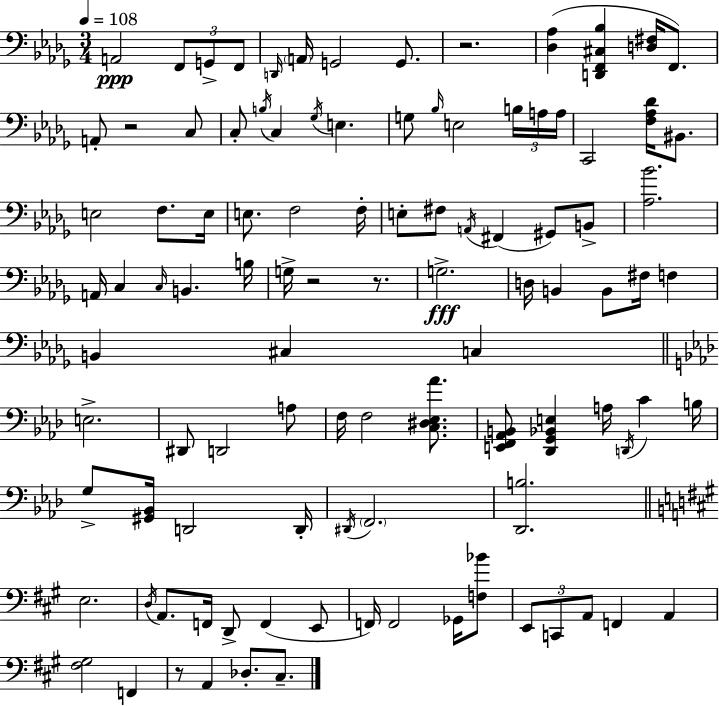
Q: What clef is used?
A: bass